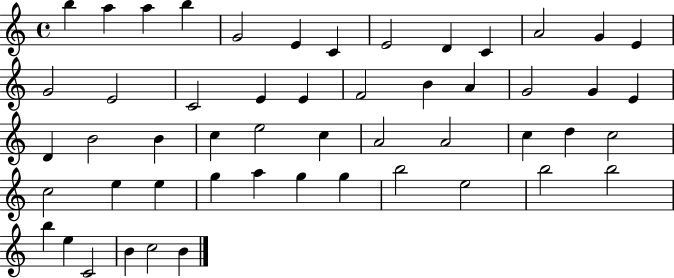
B5/q A5/q A5/q B5/q G4/h E4/q C4/q E4/h D4/q C4/q A4/h G4/q E4/q G4/h E4/h C4/h E4/q E4/q F4/h B4/q A4/q G4/h G4/q E4/q D4/q B4/h B4/q C5/q E5/h C5/q A4/h A4/h C5/q D5/q C5/h C5/h E5/q E5/q G5/q A5/q G5/q G5/q B5/h E5/h B5/h B5/h B5/q E5/q C4/h B4/q C5/h B4/q